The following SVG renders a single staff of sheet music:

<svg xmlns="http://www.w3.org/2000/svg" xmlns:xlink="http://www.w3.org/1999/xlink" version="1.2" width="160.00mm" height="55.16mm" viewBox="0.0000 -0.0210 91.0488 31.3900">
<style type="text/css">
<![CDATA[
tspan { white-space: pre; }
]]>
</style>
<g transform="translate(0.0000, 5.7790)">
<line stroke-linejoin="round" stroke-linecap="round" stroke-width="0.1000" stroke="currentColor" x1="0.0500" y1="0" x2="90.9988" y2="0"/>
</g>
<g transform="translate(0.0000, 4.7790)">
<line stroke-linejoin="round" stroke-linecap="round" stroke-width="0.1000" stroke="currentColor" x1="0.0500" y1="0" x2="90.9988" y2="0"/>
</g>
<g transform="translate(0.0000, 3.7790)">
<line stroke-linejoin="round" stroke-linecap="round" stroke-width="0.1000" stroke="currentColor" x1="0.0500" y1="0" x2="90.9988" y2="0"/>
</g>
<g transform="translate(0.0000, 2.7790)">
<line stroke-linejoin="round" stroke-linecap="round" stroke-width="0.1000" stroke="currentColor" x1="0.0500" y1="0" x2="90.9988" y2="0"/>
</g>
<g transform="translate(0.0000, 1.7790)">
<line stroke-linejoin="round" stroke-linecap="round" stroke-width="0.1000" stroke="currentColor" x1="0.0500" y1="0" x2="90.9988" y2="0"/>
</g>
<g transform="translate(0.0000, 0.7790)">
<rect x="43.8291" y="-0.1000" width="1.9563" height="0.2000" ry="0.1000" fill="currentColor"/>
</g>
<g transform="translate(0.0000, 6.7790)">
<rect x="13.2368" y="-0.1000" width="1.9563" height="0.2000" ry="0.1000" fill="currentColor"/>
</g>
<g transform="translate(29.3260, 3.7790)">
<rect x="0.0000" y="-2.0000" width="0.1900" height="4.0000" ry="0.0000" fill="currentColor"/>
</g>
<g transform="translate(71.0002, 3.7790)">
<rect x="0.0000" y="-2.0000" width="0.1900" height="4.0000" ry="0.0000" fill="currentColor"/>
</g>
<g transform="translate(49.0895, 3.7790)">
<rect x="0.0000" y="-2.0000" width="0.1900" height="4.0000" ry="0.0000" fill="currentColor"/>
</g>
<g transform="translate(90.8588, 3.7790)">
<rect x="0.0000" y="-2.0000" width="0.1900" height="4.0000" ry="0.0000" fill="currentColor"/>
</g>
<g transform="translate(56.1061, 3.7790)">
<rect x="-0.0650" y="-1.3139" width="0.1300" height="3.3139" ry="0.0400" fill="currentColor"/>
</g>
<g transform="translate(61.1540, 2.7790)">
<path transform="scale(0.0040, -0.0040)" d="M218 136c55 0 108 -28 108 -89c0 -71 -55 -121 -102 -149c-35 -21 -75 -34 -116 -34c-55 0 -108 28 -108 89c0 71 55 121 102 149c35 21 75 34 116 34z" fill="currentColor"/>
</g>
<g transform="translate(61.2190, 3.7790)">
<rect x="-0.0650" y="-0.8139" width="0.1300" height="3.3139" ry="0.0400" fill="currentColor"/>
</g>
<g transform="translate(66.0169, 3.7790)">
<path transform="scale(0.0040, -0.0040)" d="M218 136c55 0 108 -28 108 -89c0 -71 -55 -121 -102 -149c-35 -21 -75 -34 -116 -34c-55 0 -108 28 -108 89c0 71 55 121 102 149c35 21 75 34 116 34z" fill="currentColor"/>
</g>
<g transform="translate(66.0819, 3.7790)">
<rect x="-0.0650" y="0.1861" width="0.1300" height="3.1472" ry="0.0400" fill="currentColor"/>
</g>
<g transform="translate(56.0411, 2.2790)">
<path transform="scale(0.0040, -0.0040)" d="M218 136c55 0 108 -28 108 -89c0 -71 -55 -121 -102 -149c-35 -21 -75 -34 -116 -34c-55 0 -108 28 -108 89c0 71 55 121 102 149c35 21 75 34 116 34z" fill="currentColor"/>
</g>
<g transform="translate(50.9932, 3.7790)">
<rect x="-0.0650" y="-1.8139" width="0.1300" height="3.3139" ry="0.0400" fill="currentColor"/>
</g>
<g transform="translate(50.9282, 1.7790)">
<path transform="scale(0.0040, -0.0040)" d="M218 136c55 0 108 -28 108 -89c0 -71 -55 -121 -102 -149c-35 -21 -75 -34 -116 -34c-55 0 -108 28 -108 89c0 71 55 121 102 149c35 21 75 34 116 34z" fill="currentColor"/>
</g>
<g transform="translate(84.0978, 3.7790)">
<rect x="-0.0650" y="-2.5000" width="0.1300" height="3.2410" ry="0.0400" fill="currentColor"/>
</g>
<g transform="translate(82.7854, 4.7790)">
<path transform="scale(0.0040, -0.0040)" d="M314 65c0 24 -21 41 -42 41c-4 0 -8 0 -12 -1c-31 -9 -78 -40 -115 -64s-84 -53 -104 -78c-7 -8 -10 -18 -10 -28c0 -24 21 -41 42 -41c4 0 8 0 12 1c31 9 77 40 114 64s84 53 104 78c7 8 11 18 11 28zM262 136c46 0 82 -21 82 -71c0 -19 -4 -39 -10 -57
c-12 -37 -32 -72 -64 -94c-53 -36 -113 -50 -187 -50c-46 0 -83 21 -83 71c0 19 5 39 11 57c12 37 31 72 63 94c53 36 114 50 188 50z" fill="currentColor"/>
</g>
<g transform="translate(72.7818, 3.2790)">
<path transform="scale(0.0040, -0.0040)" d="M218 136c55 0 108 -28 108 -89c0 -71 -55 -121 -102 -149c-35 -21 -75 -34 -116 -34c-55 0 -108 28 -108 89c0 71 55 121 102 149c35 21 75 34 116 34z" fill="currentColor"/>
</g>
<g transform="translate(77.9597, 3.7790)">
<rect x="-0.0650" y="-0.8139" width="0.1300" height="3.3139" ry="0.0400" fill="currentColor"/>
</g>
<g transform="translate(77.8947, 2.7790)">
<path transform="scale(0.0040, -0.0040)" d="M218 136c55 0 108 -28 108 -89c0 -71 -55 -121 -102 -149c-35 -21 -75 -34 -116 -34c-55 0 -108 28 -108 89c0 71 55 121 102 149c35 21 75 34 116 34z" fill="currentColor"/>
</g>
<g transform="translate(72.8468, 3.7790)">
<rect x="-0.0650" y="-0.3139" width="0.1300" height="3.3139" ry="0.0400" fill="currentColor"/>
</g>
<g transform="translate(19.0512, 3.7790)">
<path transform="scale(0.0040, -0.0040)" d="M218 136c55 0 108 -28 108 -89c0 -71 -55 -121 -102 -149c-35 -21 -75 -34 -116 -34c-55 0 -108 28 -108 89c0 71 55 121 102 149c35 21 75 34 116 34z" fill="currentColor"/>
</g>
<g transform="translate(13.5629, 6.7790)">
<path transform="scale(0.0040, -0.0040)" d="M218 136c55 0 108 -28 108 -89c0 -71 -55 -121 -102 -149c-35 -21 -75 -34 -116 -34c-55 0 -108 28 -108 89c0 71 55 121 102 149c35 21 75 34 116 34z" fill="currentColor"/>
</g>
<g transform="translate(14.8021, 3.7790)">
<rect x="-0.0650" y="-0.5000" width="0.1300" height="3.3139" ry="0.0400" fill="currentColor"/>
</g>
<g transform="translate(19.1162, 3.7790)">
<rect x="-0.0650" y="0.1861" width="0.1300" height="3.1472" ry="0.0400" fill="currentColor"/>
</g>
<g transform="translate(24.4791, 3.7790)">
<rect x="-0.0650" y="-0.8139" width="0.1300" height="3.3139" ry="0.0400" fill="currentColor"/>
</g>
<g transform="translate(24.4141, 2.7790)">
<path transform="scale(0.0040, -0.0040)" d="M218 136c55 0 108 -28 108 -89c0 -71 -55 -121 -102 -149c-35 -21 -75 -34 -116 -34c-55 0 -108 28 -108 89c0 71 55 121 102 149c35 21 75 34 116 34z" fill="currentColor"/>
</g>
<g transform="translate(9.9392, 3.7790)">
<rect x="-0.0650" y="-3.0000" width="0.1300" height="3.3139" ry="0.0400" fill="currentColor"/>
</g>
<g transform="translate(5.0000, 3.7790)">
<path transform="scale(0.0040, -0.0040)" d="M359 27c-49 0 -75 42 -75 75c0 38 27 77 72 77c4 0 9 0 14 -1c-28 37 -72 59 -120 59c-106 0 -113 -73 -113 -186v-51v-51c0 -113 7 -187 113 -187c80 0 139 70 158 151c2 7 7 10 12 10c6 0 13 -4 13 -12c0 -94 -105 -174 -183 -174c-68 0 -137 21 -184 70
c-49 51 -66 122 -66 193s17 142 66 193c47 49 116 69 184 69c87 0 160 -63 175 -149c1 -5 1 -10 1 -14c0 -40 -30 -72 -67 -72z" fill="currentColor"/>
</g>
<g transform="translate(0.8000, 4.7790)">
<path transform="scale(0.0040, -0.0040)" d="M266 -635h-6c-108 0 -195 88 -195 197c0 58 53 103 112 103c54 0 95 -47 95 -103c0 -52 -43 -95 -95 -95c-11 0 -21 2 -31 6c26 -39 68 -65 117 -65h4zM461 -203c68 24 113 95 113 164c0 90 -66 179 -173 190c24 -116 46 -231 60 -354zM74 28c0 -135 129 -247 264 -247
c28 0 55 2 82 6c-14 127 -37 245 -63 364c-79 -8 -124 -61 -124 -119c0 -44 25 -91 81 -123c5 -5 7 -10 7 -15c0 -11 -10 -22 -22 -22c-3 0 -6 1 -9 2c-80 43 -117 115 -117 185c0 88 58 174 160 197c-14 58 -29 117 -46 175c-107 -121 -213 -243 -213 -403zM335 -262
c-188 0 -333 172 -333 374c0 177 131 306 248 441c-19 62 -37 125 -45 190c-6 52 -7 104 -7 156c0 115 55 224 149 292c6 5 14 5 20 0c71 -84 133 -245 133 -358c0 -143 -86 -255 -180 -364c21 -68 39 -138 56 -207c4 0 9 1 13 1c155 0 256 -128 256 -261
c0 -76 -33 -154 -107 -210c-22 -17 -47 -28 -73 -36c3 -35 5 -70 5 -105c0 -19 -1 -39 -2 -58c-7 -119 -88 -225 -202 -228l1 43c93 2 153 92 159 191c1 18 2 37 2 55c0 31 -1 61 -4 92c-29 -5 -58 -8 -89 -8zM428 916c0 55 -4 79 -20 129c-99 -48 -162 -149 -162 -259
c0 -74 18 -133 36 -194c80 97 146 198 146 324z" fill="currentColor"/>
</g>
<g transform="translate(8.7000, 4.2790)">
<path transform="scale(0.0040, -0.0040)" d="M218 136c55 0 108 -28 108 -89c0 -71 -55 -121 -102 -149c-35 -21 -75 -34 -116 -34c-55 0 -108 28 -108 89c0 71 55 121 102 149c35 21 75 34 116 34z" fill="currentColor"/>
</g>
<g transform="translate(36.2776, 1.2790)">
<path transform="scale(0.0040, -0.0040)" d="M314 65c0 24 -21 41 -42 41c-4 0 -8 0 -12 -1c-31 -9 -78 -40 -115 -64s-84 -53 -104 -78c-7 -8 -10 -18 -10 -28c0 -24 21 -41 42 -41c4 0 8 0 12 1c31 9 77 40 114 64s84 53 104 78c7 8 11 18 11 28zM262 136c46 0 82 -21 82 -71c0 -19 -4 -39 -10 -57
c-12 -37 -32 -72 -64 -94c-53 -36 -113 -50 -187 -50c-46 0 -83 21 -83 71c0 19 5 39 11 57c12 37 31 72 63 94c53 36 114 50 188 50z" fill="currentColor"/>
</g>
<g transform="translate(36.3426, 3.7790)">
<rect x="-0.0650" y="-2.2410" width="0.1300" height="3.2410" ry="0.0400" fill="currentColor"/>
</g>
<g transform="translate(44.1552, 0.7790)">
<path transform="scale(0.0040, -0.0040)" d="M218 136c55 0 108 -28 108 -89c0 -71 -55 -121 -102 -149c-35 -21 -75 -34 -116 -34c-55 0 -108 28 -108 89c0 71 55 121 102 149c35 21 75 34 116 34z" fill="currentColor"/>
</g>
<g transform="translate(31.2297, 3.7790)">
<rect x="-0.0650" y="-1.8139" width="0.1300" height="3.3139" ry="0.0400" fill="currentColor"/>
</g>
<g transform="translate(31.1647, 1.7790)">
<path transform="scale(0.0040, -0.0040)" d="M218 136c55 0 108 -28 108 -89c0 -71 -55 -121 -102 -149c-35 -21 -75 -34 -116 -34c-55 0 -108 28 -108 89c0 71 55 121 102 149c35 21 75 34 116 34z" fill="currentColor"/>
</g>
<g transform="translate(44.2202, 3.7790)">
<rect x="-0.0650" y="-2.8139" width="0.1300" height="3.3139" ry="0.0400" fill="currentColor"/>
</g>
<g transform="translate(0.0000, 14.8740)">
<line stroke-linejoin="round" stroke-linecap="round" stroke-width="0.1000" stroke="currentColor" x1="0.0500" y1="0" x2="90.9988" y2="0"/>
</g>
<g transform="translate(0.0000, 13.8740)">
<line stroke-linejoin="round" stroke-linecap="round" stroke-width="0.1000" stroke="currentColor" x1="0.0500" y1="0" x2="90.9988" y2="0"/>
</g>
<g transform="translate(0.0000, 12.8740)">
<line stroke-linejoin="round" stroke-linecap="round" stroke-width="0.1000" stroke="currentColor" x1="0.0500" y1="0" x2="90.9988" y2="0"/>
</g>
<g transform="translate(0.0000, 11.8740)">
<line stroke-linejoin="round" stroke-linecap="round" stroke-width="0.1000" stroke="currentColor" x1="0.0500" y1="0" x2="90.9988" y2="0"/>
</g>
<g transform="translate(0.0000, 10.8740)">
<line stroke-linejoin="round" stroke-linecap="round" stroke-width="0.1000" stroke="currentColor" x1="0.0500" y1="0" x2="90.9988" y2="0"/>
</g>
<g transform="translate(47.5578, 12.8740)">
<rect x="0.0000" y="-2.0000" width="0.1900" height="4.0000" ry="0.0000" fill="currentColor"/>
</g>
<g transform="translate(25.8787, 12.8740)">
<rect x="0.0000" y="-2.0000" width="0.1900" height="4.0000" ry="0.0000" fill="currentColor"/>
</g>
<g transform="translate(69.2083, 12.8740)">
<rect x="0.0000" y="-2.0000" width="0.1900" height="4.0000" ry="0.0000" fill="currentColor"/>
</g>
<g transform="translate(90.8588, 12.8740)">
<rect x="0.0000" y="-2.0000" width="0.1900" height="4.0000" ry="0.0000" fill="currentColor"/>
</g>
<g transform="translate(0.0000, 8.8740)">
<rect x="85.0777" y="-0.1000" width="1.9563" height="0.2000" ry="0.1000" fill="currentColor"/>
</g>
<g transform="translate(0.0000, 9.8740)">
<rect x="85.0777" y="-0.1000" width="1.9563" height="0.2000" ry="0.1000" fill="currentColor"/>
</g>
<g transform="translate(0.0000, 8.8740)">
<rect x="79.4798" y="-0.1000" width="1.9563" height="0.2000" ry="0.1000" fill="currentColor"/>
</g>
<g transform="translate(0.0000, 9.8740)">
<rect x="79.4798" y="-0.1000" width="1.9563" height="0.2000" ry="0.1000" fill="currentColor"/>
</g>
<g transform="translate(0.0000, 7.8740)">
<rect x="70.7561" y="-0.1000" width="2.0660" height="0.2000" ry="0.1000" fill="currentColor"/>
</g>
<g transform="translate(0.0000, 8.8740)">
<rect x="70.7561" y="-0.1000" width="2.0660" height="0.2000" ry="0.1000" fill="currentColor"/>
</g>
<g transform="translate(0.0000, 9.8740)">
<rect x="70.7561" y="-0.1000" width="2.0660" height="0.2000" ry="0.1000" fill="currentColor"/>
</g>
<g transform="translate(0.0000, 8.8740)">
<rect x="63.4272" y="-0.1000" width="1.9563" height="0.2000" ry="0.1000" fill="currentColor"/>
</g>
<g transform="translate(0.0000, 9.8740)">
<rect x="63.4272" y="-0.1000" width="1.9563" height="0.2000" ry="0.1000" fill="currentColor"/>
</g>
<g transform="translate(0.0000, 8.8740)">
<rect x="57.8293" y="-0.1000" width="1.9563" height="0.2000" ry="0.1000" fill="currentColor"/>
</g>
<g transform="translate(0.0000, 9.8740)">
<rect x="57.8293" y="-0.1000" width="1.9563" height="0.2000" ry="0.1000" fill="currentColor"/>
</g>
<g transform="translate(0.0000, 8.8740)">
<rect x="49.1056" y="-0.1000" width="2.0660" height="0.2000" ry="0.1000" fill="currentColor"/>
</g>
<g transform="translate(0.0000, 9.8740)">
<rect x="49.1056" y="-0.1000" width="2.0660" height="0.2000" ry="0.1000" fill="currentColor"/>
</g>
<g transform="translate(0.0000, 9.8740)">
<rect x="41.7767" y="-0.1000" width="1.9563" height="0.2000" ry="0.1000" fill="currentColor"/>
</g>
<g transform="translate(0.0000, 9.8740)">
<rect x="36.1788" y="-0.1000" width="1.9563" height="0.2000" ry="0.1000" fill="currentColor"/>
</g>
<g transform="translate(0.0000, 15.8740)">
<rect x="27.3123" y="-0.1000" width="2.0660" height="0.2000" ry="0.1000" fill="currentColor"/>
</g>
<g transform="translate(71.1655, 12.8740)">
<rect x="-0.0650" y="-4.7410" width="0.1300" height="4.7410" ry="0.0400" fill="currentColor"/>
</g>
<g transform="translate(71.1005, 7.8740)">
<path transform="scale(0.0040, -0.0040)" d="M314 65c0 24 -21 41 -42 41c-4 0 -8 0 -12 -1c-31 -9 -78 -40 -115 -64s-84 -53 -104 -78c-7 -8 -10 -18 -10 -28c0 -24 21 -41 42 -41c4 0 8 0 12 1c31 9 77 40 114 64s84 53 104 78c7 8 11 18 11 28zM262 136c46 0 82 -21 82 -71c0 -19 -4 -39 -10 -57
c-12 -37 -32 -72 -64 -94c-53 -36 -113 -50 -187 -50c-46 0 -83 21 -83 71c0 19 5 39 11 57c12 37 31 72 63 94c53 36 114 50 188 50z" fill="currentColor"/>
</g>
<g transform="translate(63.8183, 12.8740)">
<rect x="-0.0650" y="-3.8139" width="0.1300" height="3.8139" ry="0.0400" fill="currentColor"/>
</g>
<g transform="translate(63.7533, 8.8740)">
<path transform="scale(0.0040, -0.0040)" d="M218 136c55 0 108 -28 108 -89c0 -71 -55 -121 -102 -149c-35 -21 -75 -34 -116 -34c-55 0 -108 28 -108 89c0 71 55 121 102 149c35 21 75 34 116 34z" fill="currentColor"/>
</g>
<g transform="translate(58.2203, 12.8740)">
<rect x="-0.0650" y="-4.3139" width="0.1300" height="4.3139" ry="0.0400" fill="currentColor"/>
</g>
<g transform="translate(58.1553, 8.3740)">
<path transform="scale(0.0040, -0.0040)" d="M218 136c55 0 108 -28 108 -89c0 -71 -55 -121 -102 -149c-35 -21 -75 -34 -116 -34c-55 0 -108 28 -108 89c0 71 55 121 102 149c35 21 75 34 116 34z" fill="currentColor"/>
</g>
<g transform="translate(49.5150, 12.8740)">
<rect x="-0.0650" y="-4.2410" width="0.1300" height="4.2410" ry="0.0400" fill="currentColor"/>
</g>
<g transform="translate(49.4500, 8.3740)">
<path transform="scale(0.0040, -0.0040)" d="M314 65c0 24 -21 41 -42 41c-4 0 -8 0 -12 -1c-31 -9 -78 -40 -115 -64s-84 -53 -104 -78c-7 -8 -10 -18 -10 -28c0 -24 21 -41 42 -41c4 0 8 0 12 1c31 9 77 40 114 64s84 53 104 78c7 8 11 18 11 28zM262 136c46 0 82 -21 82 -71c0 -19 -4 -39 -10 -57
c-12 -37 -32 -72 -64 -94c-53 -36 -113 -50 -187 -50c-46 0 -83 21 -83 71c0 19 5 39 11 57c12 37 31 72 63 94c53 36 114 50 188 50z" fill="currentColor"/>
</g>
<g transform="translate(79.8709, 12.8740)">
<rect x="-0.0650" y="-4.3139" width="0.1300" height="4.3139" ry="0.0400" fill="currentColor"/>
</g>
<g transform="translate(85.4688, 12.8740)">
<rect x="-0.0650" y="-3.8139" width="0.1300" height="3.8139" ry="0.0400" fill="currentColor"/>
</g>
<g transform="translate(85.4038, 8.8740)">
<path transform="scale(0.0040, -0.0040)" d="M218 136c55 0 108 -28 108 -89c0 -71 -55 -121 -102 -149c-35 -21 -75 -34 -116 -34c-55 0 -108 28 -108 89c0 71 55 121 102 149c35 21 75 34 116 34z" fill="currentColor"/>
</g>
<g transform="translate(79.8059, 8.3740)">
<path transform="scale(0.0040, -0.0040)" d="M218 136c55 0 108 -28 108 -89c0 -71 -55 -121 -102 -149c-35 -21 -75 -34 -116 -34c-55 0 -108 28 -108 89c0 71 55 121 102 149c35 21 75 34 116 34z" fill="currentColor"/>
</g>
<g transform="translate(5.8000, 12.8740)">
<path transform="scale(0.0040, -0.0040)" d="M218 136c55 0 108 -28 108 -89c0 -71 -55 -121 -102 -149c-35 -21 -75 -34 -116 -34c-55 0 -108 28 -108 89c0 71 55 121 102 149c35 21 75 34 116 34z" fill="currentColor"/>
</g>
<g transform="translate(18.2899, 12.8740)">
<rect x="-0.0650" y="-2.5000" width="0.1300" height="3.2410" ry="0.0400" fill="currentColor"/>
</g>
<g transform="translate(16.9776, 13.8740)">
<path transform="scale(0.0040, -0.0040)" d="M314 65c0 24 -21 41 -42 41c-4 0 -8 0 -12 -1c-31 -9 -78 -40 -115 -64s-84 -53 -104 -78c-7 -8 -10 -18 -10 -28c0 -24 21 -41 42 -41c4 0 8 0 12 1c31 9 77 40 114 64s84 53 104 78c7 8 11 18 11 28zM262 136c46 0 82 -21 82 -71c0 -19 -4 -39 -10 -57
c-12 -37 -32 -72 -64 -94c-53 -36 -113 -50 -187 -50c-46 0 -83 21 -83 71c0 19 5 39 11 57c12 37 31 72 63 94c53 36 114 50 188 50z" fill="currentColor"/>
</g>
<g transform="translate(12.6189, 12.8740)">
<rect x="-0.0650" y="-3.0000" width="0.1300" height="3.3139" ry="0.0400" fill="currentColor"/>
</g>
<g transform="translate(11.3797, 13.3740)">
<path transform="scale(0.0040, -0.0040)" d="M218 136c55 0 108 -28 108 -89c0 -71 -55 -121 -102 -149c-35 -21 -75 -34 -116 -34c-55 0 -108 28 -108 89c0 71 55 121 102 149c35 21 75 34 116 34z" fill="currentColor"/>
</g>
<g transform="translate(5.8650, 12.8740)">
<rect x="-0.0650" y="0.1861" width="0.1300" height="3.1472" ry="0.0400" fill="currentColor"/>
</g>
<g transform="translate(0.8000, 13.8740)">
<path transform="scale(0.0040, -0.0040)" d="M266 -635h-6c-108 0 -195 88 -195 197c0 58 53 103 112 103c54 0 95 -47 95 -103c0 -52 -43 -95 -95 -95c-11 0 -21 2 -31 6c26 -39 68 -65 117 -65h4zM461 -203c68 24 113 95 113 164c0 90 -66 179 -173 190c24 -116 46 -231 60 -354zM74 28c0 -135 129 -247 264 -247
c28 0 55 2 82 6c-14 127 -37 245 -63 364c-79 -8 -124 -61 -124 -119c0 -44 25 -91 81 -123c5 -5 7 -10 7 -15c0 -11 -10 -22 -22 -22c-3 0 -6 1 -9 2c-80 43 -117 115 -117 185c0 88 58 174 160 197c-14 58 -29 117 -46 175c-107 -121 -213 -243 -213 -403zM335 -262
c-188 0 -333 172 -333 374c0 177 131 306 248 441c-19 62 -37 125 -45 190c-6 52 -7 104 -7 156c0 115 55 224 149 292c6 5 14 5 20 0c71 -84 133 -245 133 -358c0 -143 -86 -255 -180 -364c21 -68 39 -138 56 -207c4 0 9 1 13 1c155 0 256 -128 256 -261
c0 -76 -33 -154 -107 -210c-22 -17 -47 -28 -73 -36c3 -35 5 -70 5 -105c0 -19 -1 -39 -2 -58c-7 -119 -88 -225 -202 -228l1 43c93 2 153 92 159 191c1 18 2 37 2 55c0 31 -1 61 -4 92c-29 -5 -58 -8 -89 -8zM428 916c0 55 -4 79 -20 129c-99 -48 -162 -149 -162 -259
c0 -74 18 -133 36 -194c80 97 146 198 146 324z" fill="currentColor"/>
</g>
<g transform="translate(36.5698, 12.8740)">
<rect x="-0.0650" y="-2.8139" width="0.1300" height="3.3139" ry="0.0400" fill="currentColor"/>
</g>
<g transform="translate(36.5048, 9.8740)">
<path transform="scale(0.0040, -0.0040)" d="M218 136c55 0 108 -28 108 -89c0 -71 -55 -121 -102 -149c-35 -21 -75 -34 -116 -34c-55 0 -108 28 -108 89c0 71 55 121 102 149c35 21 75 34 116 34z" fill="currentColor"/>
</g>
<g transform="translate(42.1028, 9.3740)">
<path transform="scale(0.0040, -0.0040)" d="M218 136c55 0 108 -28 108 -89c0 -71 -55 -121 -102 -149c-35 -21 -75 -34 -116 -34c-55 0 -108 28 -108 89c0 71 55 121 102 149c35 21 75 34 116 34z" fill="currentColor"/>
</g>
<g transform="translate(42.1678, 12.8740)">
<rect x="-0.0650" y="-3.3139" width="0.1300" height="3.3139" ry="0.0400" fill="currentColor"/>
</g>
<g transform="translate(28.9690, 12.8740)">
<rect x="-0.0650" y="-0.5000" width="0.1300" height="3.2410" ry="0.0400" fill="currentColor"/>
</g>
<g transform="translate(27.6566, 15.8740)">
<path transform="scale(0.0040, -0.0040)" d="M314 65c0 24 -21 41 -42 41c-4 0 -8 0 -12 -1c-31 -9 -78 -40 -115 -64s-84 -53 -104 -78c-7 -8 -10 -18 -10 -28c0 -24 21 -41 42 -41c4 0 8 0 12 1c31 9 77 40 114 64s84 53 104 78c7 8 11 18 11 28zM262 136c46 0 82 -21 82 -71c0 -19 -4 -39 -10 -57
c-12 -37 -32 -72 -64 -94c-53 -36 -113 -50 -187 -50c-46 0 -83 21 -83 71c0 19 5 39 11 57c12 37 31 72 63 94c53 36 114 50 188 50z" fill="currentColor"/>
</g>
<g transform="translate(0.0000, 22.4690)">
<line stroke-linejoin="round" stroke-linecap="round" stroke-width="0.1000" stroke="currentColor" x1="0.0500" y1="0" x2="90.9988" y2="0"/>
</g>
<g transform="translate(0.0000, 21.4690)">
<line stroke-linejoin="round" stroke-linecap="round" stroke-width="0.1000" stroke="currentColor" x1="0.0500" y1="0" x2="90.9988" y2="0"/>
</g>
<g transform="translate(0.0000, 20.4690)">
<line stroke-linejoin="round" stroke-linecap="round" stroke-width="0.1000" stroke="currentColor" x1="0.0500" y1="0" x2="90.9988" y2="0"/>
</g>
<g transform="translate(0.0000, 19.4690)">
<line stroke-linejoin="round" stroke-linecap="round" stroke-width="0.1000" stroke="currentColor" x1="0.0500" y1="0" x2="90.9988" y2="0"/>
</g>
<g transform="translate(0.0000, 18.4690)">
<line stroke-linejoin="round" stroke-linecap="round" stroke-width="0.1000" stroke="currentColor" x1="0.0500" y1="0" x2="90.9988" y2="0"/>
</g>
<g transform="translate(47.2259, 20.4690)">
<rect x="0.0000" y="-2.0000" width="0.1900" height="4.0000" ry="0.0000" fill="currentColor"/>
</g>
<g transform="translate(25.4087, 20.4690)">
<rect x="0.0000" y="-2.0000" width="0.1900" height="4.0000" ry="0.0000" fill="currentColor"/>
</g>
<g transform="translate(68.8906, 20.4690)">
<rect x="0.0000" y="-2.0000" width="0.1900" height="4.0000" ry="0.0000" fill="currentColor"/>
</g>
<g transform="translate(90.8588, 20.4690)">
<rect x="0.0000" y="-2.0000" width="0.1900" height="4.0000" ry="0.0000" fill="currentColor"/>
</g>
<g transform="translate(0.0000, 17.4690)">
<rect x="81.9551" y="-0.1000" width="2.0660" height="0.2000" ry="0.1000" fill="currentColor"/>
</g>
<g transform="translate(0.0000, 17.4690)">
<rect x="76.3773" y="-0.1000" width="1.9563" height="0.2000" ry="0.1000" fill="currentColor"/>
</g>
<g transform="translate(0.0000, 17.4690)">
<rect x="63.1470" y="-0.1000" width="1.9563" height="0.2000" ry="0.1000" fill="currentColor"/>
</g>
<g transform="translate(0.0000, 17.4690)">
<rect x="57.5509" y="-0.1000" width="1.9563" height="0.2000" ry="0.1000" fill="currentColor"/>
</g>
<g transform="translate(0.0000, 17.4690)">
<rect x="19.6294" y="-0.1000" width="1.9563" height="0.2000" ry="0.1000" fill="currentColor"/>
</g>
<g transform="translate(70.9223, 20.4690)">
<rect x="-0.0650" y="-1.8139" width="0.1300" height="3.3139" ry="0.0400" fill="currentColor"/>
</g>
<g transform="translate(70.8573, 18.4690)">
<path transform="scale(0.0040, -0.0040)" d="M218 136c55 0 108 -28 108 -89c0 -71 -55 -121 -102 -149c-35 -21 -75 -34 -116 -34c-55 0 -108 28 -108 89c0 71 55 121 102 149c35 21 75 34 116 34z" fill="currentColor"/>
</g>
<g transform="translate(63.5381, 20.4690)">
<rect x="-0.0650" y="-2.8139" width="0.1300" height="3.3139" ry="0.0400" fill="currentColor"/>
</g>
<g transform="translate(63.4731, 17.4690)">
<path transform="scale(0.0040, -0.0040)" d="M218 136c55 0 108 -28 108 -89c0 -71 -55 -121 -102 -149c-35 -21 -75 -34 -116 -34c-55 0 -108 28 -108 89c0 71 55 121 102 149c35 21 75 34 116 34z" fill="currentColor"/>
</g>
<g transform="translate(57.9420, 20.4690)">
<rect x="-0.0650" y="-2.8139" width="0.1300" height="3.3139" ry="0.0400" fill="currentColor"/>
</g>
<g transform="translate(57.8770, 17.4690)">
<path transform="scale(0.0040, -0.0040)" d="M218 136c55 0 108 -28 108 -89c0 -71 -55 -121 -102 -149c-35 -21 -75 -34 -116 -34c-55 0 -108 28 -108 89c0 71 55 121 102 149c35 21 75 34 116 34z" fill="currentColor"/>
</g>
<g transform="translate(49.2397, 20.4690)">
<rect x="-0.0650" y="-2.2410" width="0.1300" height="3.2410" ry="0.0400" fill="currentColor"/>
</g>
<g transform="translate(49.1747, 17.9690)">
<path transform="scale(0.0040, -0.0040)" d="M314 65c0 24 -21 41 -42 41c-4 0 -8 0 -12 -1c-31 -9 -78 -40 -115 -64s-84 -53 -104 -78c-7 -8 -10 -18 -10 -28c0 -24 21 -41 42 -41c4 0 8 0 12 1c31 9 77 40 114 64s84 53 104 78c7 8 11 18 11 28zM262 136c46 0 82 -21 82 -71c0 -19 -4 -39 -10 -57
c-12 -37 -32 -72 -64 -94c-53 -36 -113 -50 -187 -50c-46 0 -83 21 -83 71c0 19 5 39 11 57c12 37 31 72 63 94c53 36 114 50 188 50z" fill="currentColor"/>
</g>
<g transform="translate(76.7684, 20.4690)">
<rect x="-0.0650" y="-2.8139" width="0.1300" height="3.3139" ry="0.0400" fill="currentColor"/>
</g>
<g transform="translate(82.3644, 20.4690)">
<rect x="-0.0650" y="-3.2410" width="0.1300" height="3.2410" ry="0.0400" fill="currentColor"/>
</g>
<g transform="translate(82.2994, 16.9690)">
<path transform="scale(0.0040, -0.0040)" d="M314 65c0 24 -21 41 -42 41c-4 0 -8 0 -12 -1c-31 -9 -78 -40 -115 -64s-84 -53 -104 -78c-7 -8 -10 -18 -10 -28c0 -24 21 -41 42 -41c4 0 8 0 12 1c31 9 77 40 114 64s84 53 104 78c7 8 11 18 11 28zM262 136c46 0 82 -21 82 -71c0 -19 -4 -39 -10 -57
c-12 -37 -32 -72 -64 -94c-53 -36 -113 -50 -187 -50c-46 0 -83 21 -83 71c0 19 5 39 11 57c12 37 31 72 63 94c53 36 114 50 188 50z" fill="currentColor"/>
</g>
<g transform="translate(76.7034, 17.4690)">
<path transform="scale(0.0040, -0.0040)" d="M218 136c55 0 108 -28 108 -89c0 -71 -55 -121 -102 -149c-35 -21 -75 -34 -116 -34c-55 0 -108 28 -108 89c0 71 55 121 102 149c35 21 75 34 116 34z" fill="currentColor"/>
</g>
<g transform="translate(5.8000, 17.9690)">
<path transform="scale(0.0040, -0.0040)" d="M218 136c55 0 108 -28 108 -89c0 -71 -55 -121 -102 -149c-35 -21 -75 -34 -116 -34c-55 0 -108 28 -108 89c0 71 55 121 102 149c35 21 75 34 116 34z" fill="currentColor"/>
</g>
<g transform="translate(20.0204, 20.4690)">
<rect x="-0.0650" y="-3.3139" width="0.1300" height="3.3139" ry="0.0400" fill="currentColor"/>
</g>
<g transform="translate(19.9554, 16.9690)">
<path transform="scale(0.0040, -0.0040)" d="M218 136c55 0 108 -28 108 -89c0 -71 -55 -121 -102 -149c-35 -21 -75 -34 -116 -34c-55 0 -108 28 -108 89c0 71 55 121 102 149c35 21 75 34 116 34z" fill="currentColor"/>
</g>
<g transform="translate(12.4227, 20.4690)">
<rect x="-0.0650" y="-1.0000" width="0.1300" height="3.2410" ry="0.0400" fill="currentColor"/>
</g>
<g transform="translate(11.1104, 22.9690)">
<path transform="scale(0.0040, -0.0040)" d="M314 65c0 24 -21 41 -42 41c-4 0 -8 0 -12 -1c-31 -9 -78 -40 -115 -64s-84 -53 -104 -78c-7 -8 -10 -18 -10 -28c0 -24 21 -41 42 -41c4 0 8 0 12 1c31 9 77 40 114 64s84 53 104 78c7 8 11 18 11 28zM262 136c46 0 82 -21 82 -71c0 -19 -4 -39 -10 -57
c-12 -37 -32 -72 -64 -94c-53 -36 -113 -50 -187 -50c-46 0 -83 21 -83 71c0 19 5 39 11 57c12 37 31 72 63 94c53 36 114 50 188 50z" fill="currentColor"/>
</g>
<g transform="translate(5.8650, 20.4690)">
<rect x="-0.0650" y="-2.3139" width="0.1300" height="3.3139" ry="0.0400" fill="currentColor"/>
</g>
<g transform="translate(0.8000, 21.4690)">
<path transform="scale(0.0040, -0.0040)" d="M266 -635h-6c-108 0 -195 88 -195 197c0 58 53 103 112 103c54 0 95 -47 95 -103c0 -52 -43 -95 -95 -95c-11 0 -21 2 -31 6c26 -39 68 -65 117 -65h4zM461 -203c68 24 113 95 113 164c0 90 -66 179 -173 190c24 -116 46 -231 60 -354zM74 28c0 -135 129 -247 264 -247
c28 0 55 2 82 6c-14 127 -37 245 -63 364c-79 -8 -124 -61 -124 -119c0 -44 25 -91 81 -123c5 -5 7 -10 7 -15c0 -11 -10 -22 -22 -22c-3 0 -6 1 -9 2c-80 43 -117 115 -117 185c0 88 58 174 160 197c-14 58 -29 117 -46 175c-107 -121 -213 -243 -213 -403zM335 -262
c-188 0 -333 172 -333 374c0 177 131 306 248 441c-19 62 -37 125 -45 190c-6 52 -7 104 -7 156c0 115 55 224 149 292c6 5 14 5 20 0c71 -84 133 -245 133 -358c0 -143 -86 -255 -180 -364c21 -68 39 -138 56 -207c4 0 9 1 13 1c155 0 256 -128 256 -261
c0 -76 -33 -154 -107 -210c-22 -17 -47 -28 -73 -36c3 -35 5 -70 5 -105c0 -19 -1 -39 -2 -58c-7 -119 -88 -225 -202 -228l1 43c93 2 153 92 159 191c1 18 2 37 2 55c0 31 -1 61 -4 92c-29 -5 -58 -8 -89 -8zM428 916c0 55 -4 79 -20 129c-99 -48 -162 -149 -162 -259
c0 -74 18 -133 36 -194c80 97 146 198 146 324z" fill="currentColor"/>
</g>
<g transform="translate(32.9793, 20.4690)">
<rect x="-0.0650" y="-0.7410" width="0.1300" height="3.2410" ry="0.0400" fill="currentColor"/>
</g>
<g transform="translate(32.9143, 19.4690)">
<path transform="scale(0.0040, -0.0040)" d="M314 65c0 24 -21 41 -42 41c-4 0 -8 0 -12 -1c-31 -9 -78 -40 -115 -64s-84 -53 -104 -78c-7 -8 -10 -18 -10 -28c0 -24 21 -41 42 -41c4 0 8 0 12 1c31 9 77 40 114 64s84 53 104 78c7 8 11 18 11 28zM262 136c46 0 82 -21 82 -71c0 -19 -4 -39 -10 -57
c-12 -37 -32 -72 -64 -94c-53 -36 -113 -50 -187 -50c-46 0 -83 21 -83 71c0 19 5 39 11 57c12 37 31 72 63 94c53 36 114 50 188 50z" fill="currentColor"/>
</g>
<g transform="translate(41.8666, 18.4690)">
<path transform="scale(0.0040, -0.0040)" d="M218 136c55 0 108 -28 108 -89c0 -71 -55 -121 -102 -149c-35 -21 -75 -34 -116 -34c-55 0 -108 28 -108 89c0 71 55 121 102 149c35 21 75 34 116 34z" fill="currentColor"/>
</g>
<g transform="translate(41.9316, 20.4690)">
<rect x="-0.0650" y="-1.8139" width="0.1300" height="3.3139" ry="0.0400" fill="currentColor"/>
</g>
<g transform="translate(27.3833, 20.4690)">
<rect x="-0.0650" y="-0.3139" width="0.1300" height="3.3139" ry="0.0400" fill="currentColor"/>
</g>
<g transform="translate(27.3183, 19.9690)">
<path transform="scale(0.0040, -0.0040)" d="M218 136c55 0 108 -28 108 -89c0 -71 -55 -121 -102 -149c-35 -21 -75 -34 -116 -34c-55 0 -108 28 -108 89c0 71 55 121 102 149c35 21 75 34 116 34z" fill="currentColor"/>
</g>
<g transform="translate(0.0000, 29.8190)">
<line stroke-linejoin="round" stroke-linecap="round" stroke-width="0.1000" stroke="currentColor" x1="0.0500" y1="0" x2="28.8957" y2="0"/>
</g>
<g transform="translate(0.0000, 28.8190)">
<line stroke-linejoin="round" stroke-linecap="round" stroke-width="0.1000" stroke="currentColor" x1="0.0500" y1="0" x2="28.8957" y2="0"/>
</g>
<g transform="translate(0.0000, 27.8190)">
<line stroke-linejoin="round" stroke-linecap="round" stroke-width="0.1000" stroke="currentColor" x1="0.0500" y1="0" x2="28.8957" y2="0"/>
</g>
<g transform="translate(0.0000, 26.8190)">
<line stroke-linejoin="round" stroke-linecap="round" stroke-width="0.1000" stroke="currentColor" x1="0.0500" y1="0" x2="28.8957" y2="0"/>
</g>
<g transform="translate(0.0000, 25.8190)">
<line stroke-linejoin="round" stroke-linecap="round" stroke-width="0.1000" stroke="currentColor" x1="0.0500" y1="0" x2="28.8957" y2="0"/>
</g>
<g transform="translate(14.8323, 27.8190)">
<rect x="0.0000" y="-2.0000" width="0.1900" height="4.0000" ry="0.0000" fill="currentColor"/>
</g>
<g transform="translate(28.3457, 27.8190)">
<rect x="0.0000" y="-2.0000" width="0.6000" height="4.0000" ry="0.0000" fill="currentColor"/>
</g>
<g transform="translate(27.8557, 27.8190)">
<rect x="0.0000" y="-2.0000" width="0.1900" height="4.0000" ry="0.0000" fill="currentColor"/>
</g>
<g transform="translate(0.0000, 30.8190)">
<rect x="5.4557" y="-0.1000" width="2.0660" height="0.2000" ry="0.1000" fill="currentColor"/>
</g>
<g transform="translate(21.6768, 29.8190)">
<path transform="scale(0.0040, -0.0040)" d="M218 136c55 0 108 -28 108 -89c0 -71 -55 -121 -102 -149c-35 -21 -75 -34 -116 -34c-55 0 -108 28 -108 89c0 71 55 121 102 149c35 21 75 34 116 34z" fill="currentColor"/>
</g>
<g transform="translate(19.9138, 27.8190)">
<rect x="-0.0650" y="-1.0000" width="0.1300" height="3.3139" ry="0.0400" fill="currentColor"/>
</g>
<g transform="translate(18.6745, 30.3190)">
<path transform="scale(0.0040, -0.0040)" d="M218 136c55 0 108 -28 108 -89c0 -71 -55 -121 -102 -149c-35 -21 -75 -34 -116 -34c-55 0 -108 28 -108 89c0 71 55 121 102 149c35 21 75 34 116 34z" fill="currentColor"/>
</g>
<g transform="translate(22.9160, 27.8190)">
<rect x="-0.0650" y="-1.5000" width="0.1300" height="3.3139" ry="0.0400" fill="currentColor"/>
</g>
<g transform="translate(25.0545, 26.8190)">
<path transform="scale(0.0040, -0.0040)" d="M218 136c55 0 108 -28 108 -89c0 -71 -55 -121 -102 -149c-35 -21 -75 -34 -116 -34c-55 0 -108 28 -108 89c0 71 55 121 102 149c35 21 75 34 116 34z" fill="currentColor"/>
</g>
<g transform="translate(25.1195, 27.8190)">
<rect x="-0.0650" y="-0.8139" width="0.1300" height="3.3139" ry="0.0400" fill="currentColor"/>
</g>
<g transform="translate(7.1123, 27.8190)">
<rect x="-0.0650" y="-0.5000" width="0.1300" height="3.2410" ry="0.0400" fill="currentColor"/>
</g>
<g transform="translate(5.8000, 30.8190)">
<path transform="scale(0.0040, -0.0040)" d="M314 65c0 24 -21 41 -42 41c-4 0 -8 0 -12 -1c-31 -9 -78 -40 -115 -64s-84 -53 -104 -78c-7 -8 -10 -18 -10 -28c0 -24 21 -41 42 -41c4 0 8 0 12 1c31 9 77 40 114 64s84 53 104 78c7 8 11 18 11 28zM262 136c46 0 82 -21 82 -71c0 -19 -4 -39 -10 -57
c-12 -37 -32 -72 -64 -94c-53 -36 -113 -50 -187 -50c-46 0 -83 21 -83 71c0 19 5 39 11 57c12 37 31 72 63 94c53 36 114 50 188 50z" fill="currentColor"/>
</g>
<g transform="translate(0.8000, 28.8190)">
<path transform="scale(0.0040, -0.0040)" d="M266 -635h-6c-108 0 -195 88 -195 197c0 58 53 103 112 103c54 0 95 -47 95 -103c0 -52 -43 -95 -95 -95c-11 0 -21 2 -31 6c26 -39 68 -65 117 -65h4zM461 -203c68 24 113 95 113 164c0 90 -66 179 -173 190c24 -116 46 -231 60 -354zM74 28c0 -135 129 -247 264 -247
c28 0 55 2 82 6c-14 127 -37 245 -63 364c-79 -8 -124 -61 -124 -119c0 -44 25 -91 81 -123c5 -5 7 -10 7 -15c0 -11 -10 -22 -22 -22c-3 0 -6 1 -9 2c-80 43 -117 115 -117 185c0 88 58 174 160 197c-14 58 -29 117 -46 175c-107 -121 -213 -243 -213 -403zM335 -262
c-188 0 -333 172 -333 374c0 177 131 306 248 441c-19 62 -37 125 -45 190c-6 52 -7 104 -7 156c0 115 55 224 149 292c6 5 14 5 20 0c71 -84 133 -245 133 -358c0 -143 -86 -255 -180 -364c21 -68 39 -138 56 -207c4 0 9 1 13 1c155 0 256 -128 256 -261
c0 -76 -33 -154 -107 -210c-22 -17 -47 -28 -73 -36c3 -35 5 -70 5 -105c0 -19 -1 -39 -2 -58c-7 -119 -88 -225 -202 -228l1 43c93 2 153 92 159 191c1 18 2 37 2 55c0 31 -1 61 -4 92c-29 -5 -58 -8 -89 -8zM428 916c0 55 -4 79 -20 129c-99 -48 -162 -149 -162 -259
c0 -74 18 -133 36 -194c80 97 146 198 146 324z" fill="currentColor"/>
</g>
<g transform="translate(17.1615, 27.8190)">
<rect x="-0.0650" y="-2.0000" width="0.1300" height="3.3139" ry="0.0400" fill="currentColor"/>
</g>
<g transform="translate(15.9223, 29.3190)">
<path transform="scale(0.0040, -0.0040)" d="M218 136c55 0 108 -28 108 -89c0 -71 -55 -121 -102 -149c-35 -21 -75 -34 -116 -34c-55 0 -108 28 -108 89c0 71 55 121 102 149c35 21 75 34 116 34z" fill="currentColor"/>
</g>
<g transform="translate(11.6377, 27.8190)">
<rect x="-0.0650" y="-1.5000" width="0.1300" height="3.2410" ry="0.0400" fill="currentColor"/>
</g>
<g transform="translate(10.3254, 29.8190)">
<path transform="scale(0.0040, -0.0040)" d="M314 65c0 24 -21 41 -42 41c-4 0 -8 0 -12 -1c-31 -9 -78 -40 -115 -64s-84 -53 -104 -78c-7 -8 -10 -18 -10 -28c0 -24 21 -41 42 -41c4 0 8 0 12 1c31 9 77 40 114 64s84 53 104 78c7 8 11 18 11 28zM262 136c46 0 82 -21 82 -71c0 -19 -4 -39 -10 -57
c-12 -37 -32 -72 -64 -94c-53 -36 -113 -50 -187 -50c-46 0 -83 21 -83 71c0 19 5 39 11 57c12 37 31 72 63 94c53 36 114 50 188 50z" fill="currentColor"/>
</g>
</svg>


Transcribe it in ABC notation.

X:1
T:
M:C
L:1/8
K:C
A2 C2 B2 d2 | f2 g4 a2 | f2 e2 d2 B2 | c2 d2 G4 |
B2 A2 G4 | C4 a2 b2 | d'4 d'2 c'2 | e'4 d'2 c'2 |
g2 D4 b2 | c2 d4 f2 | g4 a2 a2 | f2 a2 b4 |
C4 E4 | F2 D2 E2 d2 |]